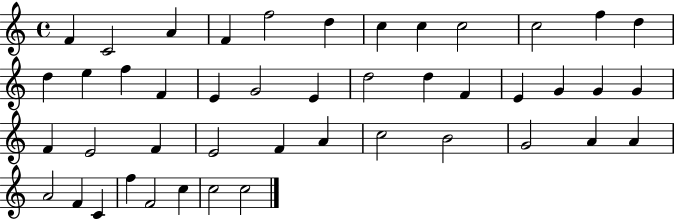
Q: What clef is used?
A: treble